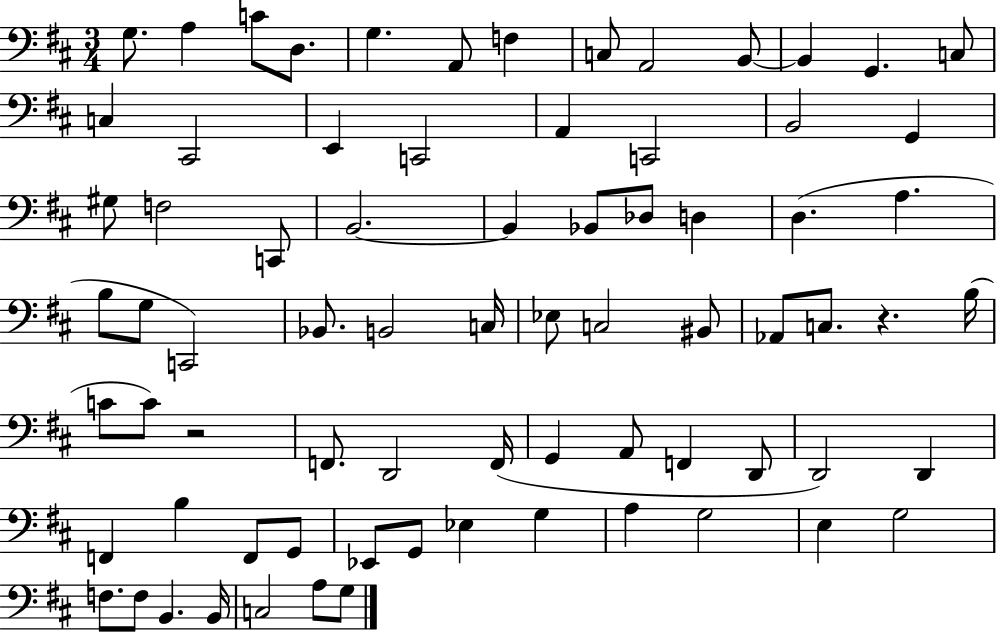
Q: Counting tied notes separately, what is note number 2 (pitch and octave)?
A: A3